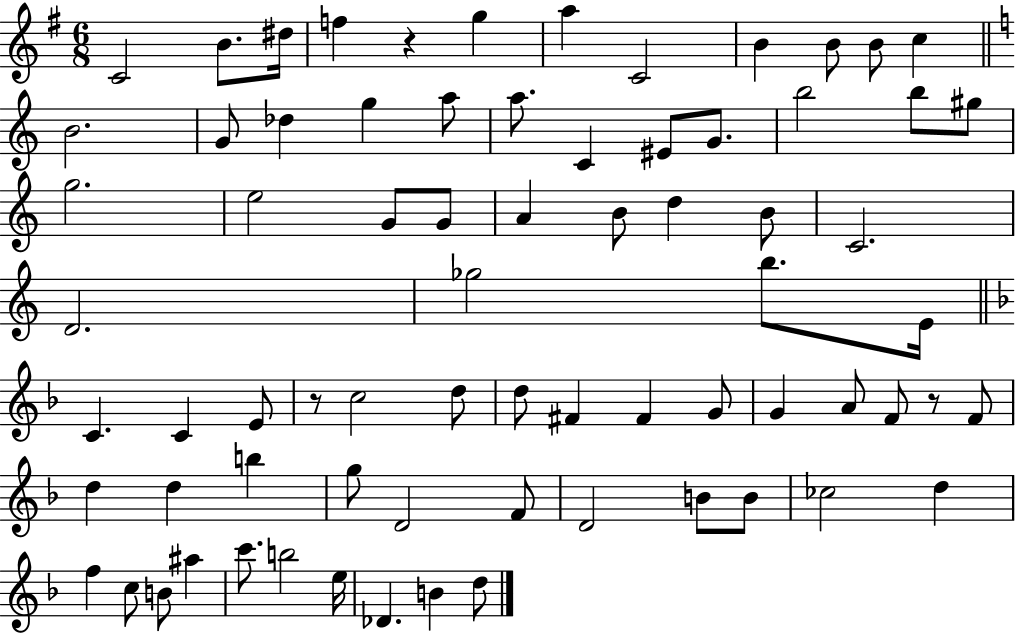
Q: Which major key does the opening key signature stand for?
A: G major